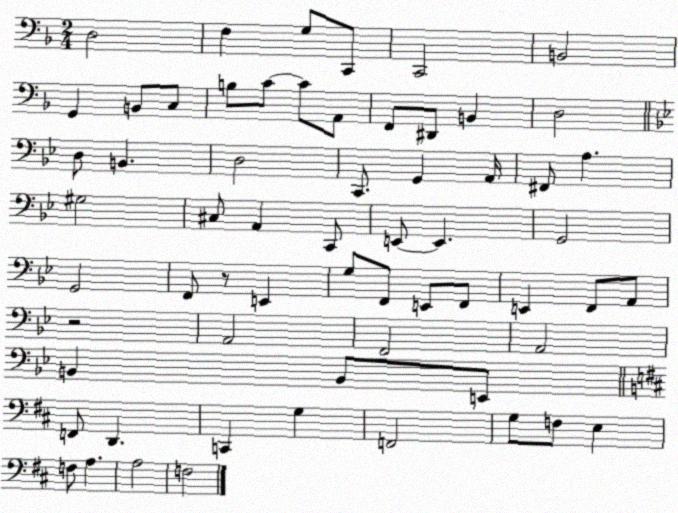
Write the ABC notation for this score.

X:1
T:
M:2/4
L:1/8
K:F clef=bass
D,4 | F,2 G, C,, | C,,4 | =B,,4 |
G,,2 =B,, C, | =B, C- C A,, | F,, ^D,, =B,,2 | D,4 ||
K:Bb clef=bass
D, =B,,3 | D,4 | C,,3/2 G,,2 A,,/2 | ^F,, A,3 |
^G,4 | ^C, A,,2 =C,, | =E,,- =E,,3 | G,,4 |
G,,4 | F,, z =E,,2 | G, F,, =E,, F,, | =E,,2 F,, A,, |
z4 | A,,4 | F,,4 | A,,4 |
=B,,2 =B,, =E,, ||
K:D clef=bass
=F,, D,,3 | =C,,2 G,2 | =F,,4 | G, =F, E,2 |
=F, A,3 | A,4 | =F,4 |]